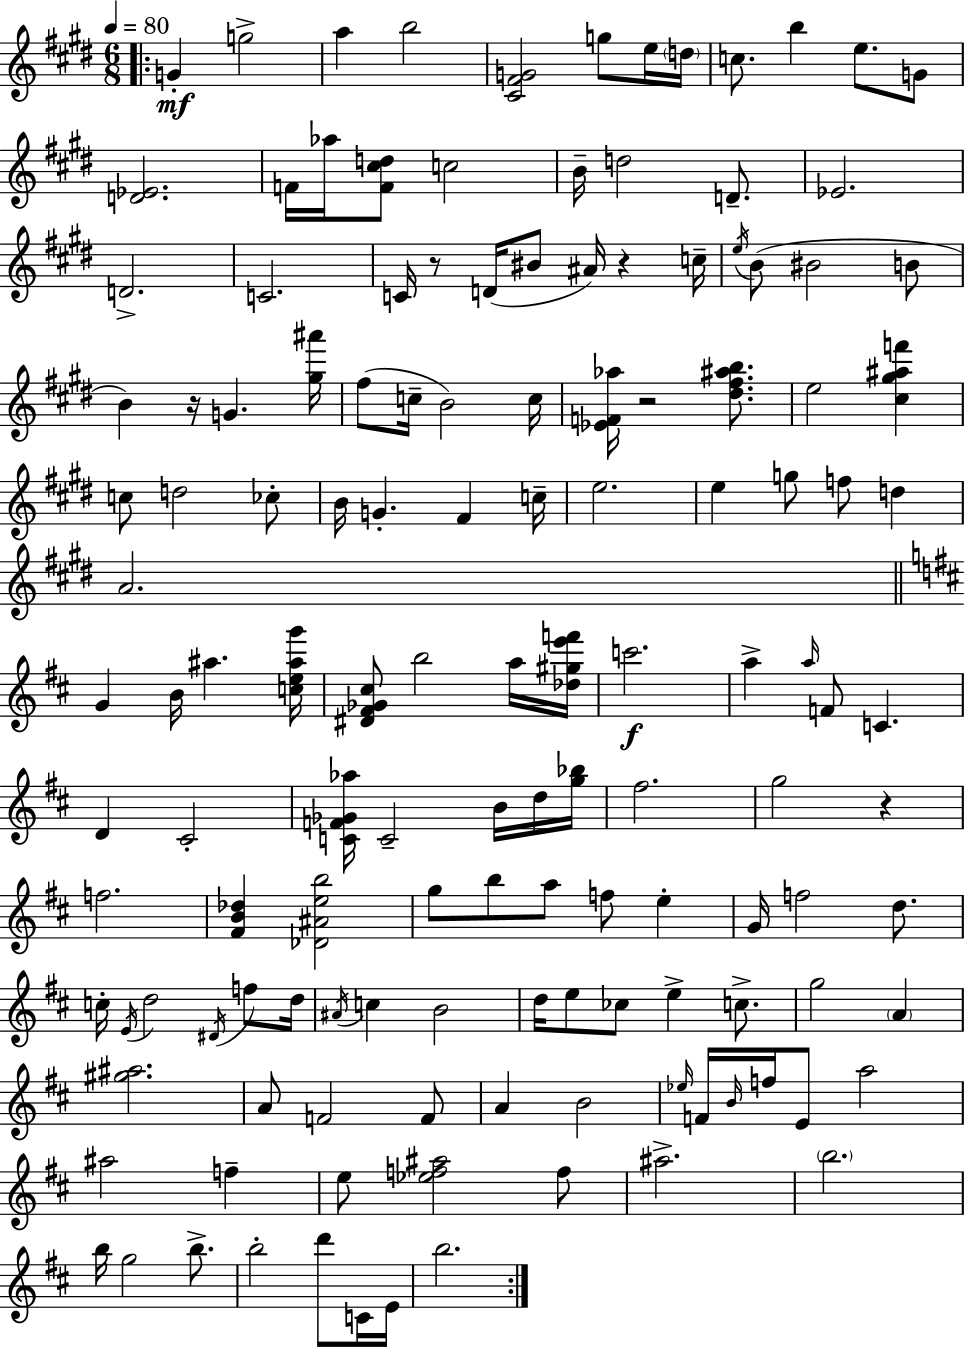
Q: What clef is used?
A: treble